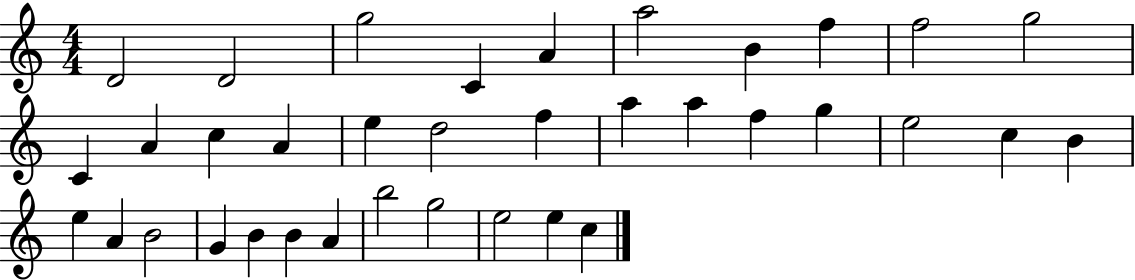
D4/h D4/h G5/h C4/q A4/q A5/h B4/q F5/q F5/h G5/h C4/q A4/q C5/q A4/q E5/q D5/h F5/q A5/q A5/q F5/q G5/q E5/h C5/q B4/q E5/q A4/q B4/h G4/q B4/q B4/q A4/q B5/h G5/h E5/h E5/q C5/q